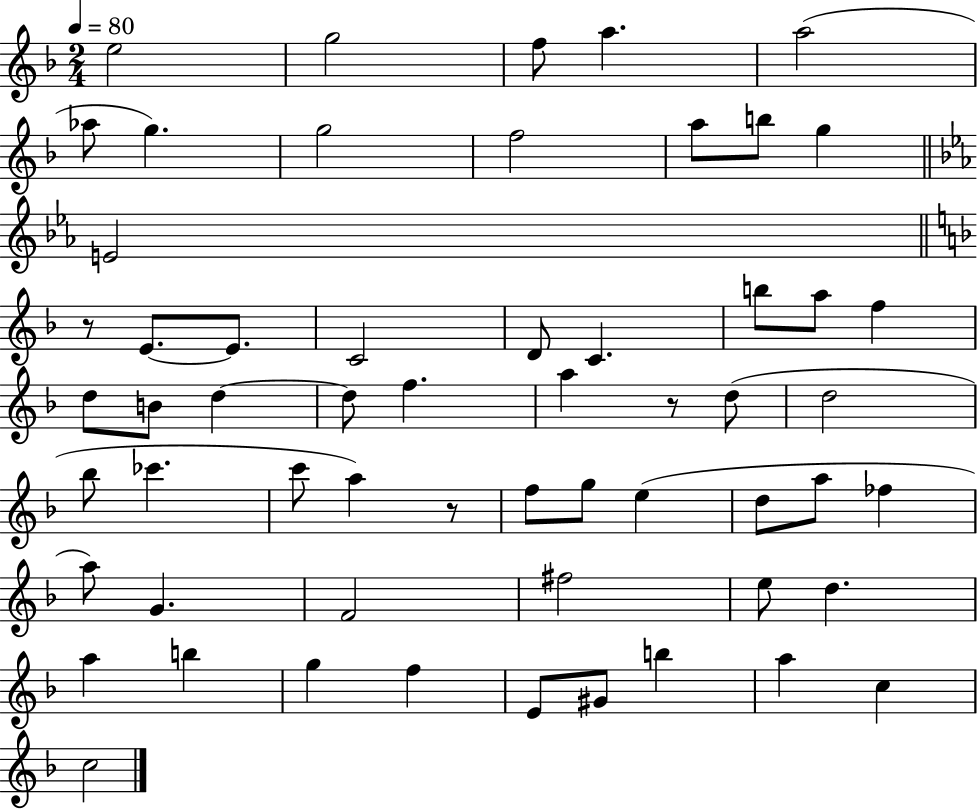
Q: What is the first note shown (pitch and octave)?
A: E5